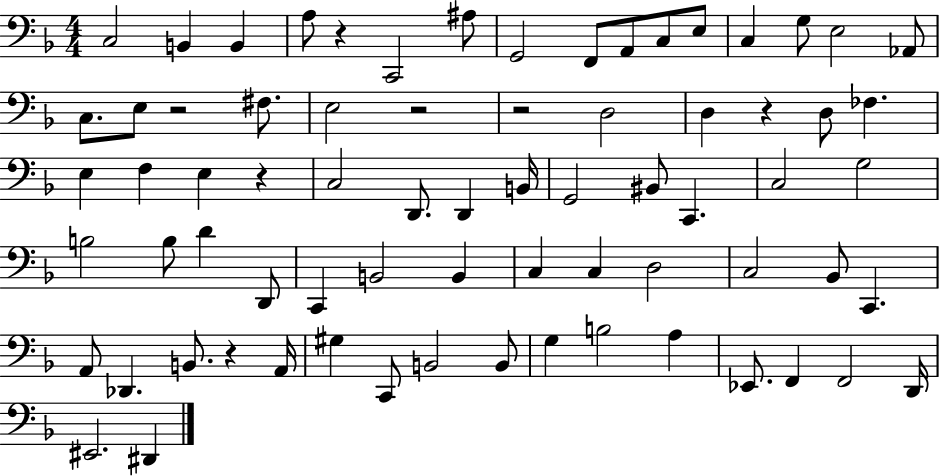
X:1
T:
M:4/4
L:1/8
K:F clef=bass
C,4 =B,,2 =B,,2 | A, z2 C,,4 ^A, | G,,4 F,, A,, C, E, | C,2 G, E,4 _A,, |
C,3/2 E, z4 ^F,3/2 | E,4 z4 | z4 D,4 | D,2 z2 D, _F,3 |
E,2 F,2 E,2 z2 | C,4 D,,3/2 D,,2 =B,,/2 | G,,4 ^B,, C,,3 | C,4 G,4 |
=B,4 =B, D2 D,, | C,,2 =B,,4 =B,,2 | C,2 C,2 D,4 | C,4 B,, C,,3 |
A,, _D,,3 =B,,3/2 z2 A,,/2 | ^G,2 C,, =B,,4 =B,, | G,2 =B,4 A,2 | _E,,3/2 F,,2 F,,4 D,,/2 |
^E,,6 ^D,,2 |]